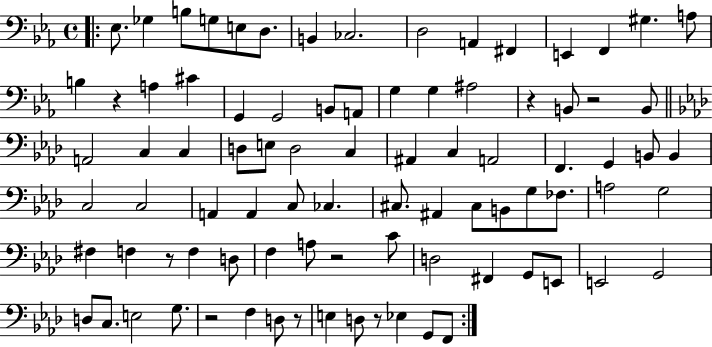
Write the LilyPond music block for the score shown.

{
  \clef bass
  \time 4/4
  \defaultTimeSignature
  \key ees \major
  \repeat volta 2 { \bar ".|:" ees8. ges4 b8 g8 e8 d8. | b,4 ces2. | d2 a,4 fis,4 | e,4 f,4 gis4. a8 | \break b4 r4 a4 cis'4 | g,4 g,2 b,8 a,8 | g4 g4 ais2 | r4 b,8 r2 b,8 | \break \bar "||" \break \key aes \major a,2 c4 c4 | d8 e8 d2 c4 | ais,4 c4 a,2 | f,4. g,4 b,8 b,4 | \break c2 c2 | a,4 a,4 c8 ces4. | cis8. ais,4 cis8 b,8 g8 fes8. | a2 g2 | \break fis4 f4 r8 f4 d8 | f4 a8 r2 c'8 | d2 fis,4 g,8 e,8 | e,2 g,2 | \break d8 c8. e2 g8. | r2 f4 d8 r8 | e4 d8 r8 ees4 g,8 f,8 | }
}